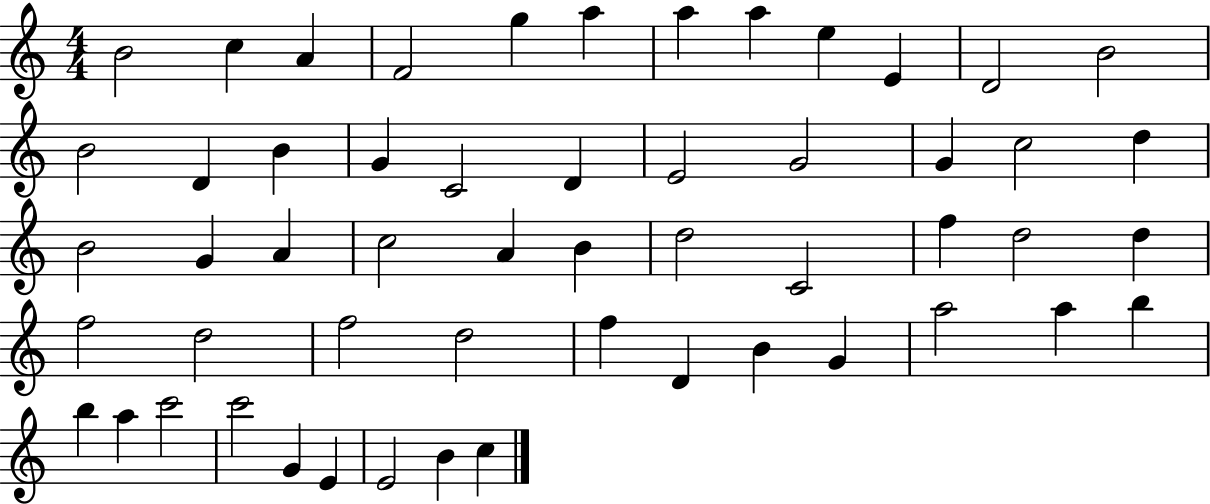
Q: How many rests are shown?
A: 0